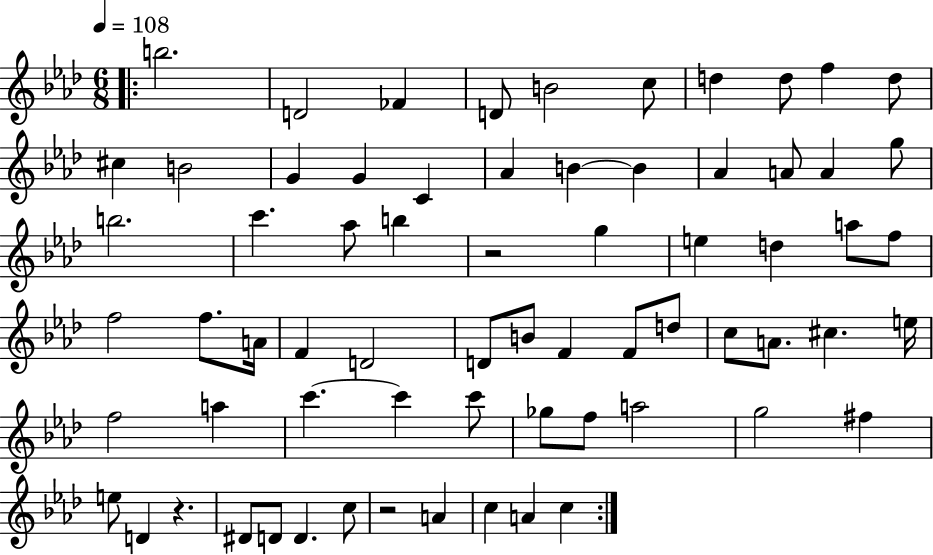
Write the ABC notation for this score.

X:1
T:
M:6/8
L:1/8
Q:1/4=108
K:Ab
|: =b6 | =D4 _F2 | =D =B4 c | =d2 =d f2 =d |
^c2 =B4 | G2 G2 C2 | A2 =B2- =B2 | A2 =A =A2 g |
=b6 | c'3 a =b2 | z4 g2 | =e2 =d2 =a f |
f4 f3/2 =A/2 | F2 =D4 | =D =B F2 F =d | c =A3/2 ^c3 =e/2 |
f4 =a2 | c'3- c'2 c' | _g f =a4 | g4 ^f2 |
=e =D2 z3 | ^D =D =D3 c | z4 =A2 | c2 =A2 c2 :|